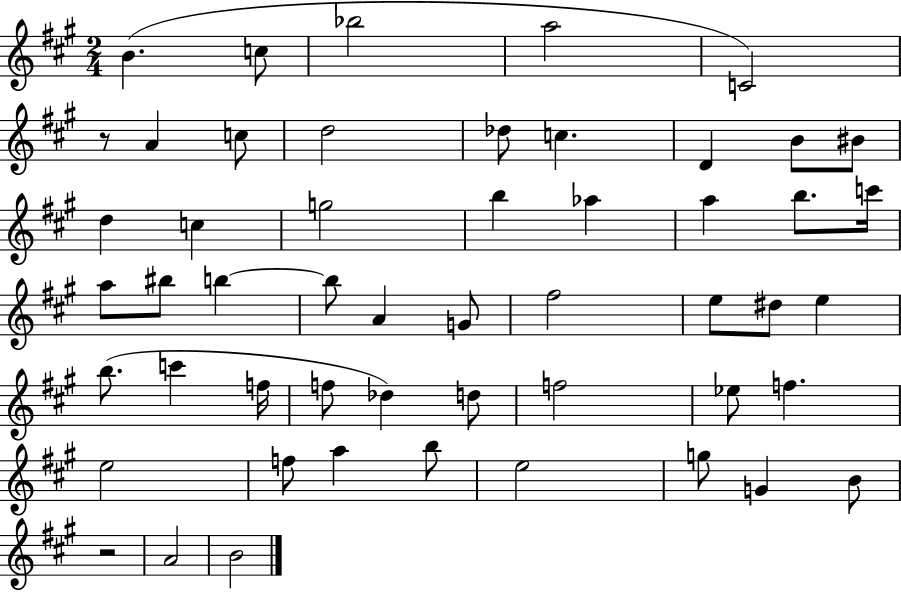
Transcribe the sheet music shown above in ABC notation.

X:1
T:
M:2/4
L:1/8
K:A
(B3 =c | _b4 | a4 | =C4) |
z A2 =c | d4 | _d =c3 | D2 B ^B |
d2 =c2 | =g4 | b2 _a2 | a2 b3/2 =c'/2 |
a ^b =b2- | b A2 =G | f4 | e ^d e2 |
(b3/2 =c'2 =f/2 | =f _d2) =d | =f4 | _e =f3 |
e4 | =f a2 b | e4 | =g =G2 B |
z4 | A4 | B4 |]